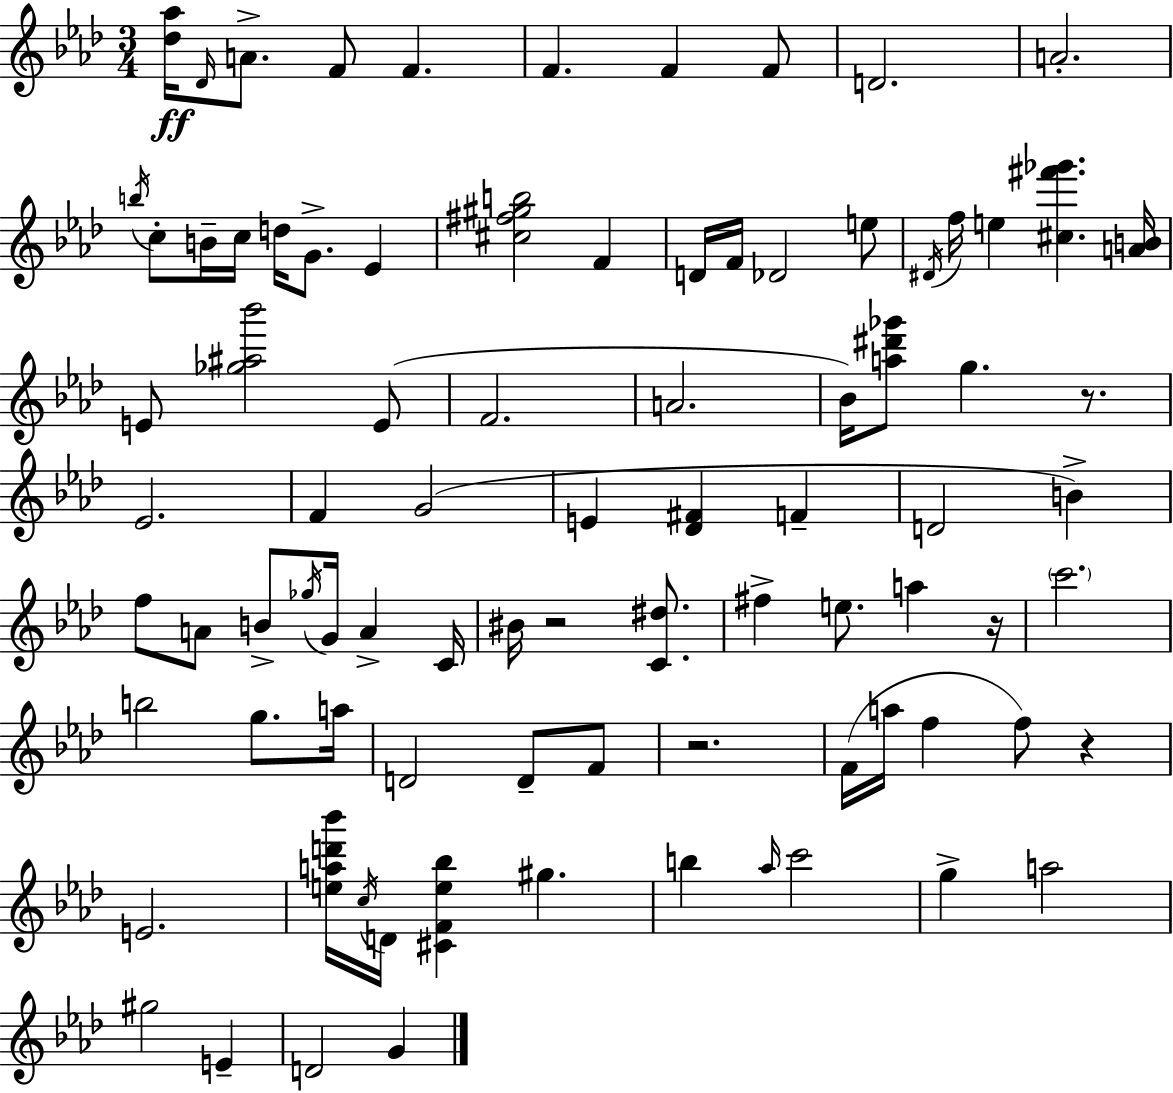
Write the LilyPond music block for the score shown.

{
  \clef treble
  \numericTimeSignature
  \time 3/4
  \key f \minor
  <des'' aes''>16\ff \grace { des'16 } a'8.-> f'8 f'4. | f'4. f'4 f'8 | d'2. | a'2.-. | \break \acciaccatura { b''16 } c''8-. b'16-- c''16 d''16 g'8.-> ees'4 | <cis'' fis'' gis'' b''>2 f'4 | d'16 f'16 des'2 e''8 | \acciaccatura { dis'16 } f''16 e''4 <cis'' fis''' ges'''>4. <a' b'>16 | \break e'8 <ges'' ais'' bes'''>2 e'8( | f'2. | a'2. | bes'16) <a'' dis''' ges'''>8 g''4. r8. | \break ees'2. | f'4 g'2( | e'4 <des' fis'>4 f'4-- | d'2 b'4->) | \break f''8 a'8 b'8-> \acciaccatura { ges''16 } g'16 a'4-> c'16 | bis'16 r2 <c' dis''>8. | fis''4-> e''8. a''4 r16 | \parenthesize c'''2. | \break b''2 g''8. a''16 | d'2 d'8-- f'8 | r2. | f'16( a''16 f''4 f''8) r4 | \break e'2. | <e'' a'' d''' bes'''>16 \acciaccatura { c''16 } d'16 <cis' f' e'' bes''>4 gis''4. | b''4 \grace { aes''16 } c'''2 | g''4-> a''2 | \break gis''2 e'4-- | d'2 g'4 | \bar "|."
}